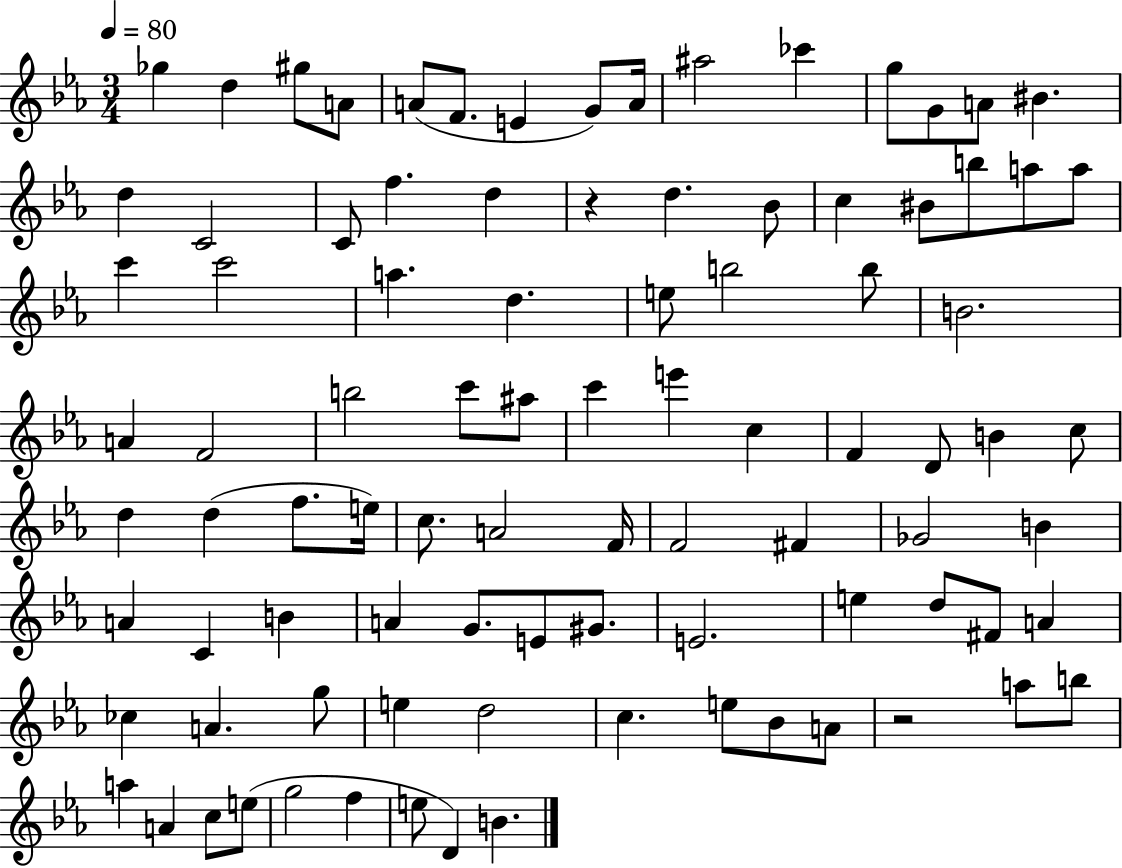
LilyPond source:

{
  \clef treble
  \numericTimeSignature
  \time 3/4
  \key ees \major
  \tempo 4 = 80
  ges''4 d''4 gis''8 a'8 | a'8( f'8. e'4 g'8) a'16 | ais''2 ces'''4 | g''8 g'8 a'8 bis'4. | \break d''4 c'2 | c'8 f''4. d''4 | r4 d''4. bes'8 | c''4 bis'8 b''8 a''8 a''8 | \break c'''4 c'''2 | a''4. d''4. | e''8 b''2 b''8 | b'2. | \break a'4 f'2 | b''2 c'''8 ais''8 | c'''4 e'''4 c''4 | f'4 d'8 b'4 c''8 | \break d''4 d''4( f''8. e''16) | c''8. a'2 f'16 | f'2 fis'4 | ges'2 b'4 | \break a'4 c'4 b'4 | a'4 g'8. e'8 gis'8. | e'2. | e''4 d''8 fis'8 a'4 | \break ces''4 a'4. g''8 | e''4 d''2 | c''4. e''8 bes'8 a'8 | r2 a''8 b''8 | \break a''4 a'4 c''8 e''8( | g''2 f''4 | e''8 d'4) b'4. | \bar "|."
}